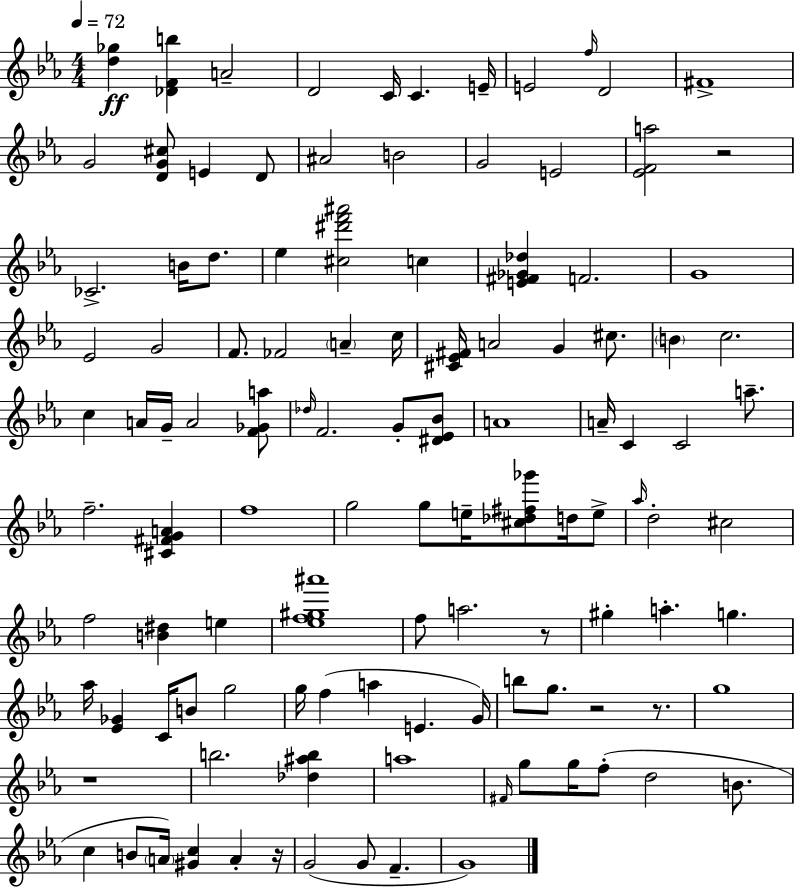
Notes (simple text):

[D5,Gb5]/q [Db4,F4,B5]/q A4/h D4/h C4/s C4/q. E4/s E4/h {F5/s} D4/h F#4/w G4/h [D4,G4,C#5]/e E4/q D4/e A#4/h B4/h G4/h E4/h [Eb4,F4,A5]/h R/h Cb4/h. B4/s D5/e. Eb5/q [C#5,D#6,F6,A#6]/h C5/q [E4,F#4,Gb4,Db5]/q F4/h. G4/w Eb4/h G4/h F4/e. Fb4/h A4/q C5/s [C#4,Eb4,F#4]/s A4/h G4/q C#5/e. B4/q C5/h. C5/q A4/s G4/s A4/h [F4,Gb4,A5]/e {Db5/s} F4/h. G4/e [D#4,Eb4,Bb4]/e A4/w A4/s C4/q C4/h A5/e. F5/h. [C#4,F#4,G4,A4]/q F5/w G5/h G5/e E5/s [C#5,Db5,F#5,Gb6]/e D5/s E5/e {Ab5/s} D5/h C#5/h F5/h [B4,D#5]/q E5/q [Eb5,F5,G#5,A#6]/w F5/e A5/h. R/e G#5/q A5/q. G5/q. Ab5/s [Eb4,Gb4]/q C4/s B4/e G5/h G5/s F5/q A5/q E4/q. G4/s B5/e G5/e. R/h R/e. G5/w R/w B5/h. [Db5,A#5,B5]/q A5/w {F#4/s} G5/e G5/s F5/e D5/h B4/e. C5/q B4/e A4/s [G#4,C5]/q A4/q R/s G4/h G4/e F4/q. G4/w